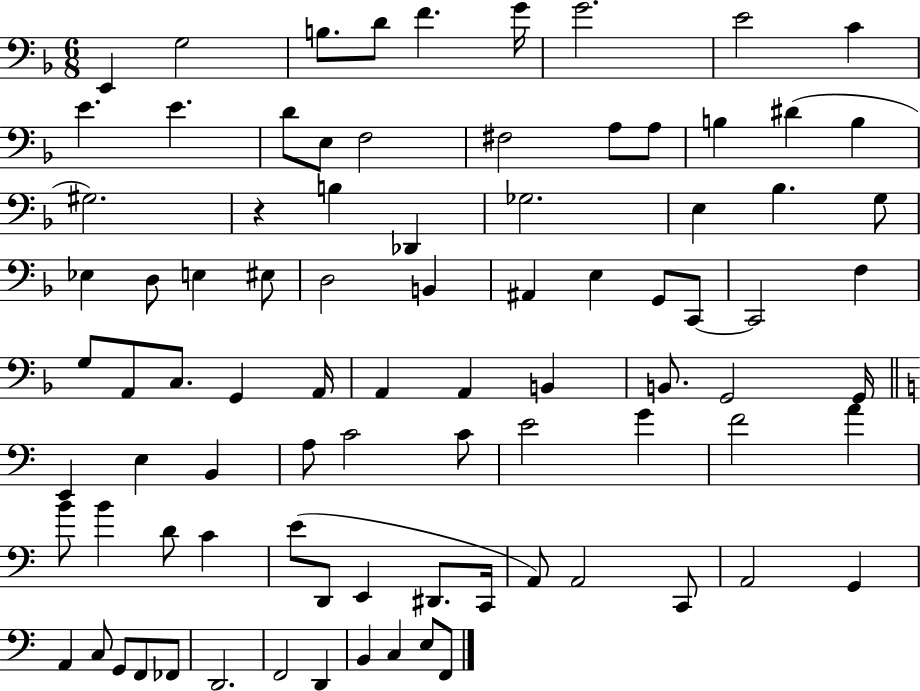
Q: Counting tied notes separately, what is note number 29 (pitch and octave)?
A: D3